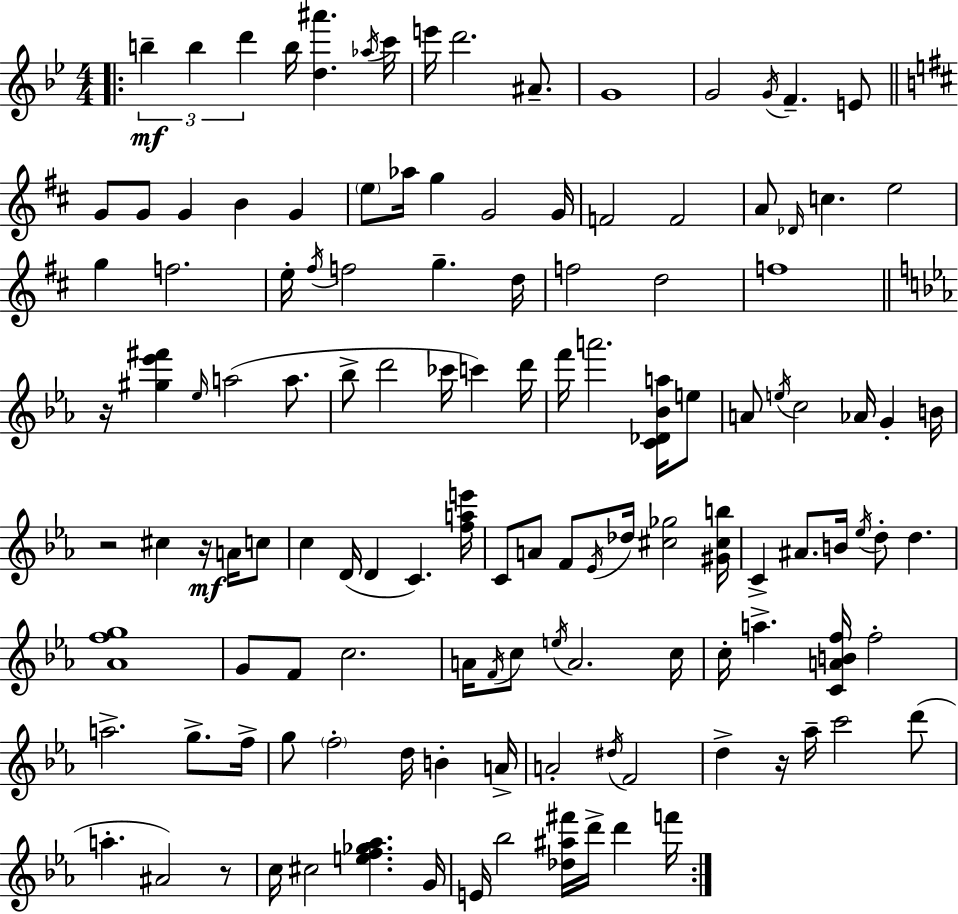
{
  \clef treble
  \numericTimeSignature
  \time 4/4
  \key bes \major
  \repeat volta 2 { \bar ".|:" \tuplet 3/2 { b''4--\mf b''4 d'''4 } b''16 <d'' ais'''>4. \acciaccatura { aes''16 } c'''16 | e'''16 d'''2. ais'8.-- | g'1 | g'2 \acciaccatura { g'16 } f'4.-- e'8 | \break \bar "||" \break \key b \minor g'8 g'8 g'4 b'4 g'4 | \parenthesize e''8 aes''16 g''4 g'2 g'16 | f'2 f'2 | a'8 \grace { des'16 } c''4. e''2 | \break g''4 f''2. | e''16-. \acciaccatura { fis''16 } f''2 g''4.-- d''16 | f''2 d''2 | f''1 | \break \bar "||" \break \key ees \major r16 <gis'' ees''' fis'''>4 \grace { ees''16 } a''2( a''8. | bes''8-> d'''2 ces'''16 c'''4) d'''16 | f'''16 a'''2. <c' des' bes' a''>16 e''8 | a'8 \acciaccatura { e''16 } c''2 aes'16 g'4-. b'16 | \break r2 cis''4 r16\mf a'16 c''8 | c''4 d'16( d'4 c'4.) <f'' a'' e'''>16 | c'8 a'8 f'8 \acciaccatura { ees'16 } des''16 <cis'' ges''>2 <gis' cis'' b''>16 | c'4-> ais'8. b'16 \acciaccatura { ees''16 } d''8-. d''4. | \break <aes' f'' g''>1 | g'8 f'8 c''2. | a'16 \acciaccatura { f'16 } c''8 \acciaccatura { e''16 } a'2. c''16 | c''16-. a''4.-> <c' a' b' f''>16 f''2-. | \break a''2.-> g''8.-> f''16-> | g''8 \parenthesize f''2-. d''16 b'4-. a'16-> | a'2-. \acciaccatura { dis''16 } f'2 | d''4-> r16 aes''16-- c'''2 d'''8( | \break a''4.-. ais'2) r8 | c''16 cis''2 <e'' f'' ges'' aes''>4. g'16 | e'16 bes''2 <des'' ais'' fis'''>16 d'''16-> d'''4 f'''16 | }
}